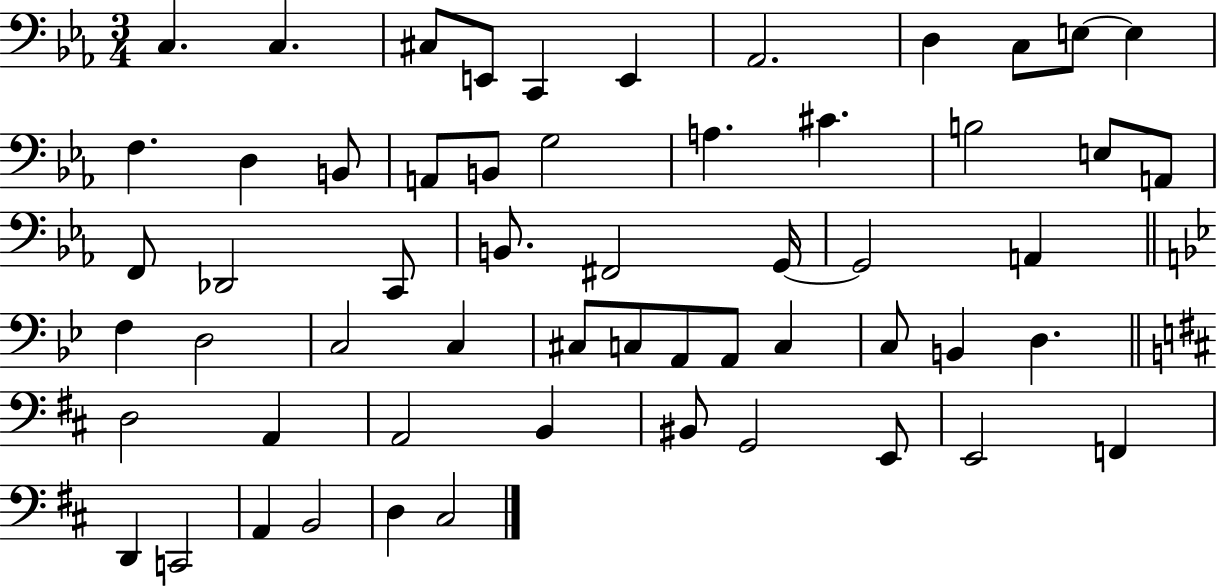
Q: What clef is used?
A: bass